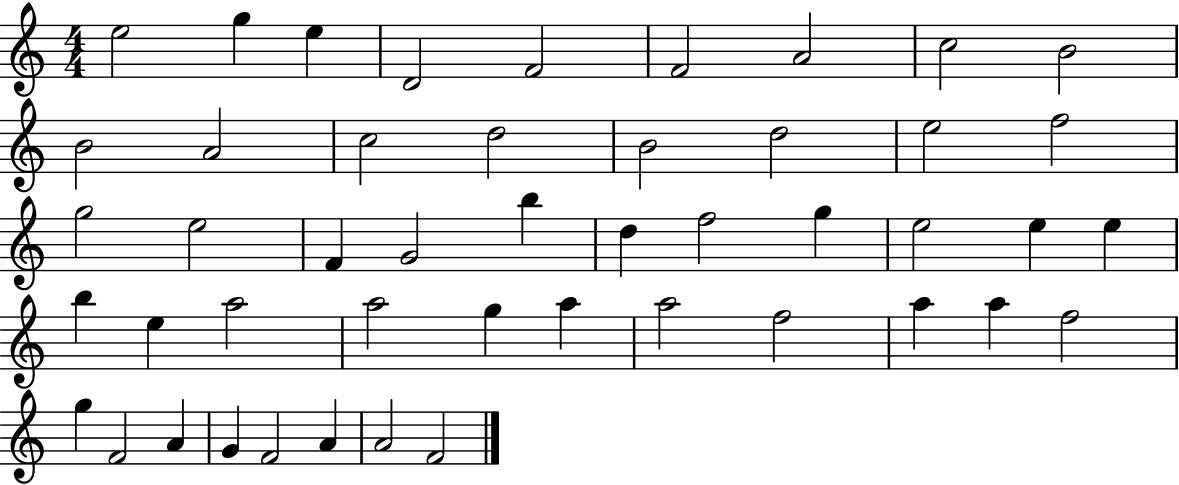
E5/h G5/q E5/q D4/h F4/h F4/h A4/h C5/h B4/h B4/h A4/h C5/h D5/h B4/h D5/h E5/h F5/h G5/h E5/h F4/q G4/h B5/q D5/q F5/h G5/q E5/h E5/q E5/q B5/q E5/q A5/h A5/h G5/q A5/q A5/h F5/h A5/q A5/q F5/h G5/q F4/h A4/q G4/q F4/h A4/q A4/h F4/h